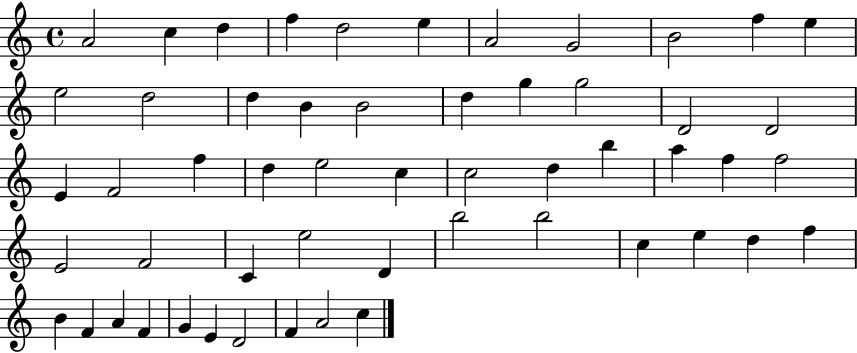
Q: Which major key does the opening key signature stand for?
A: C major